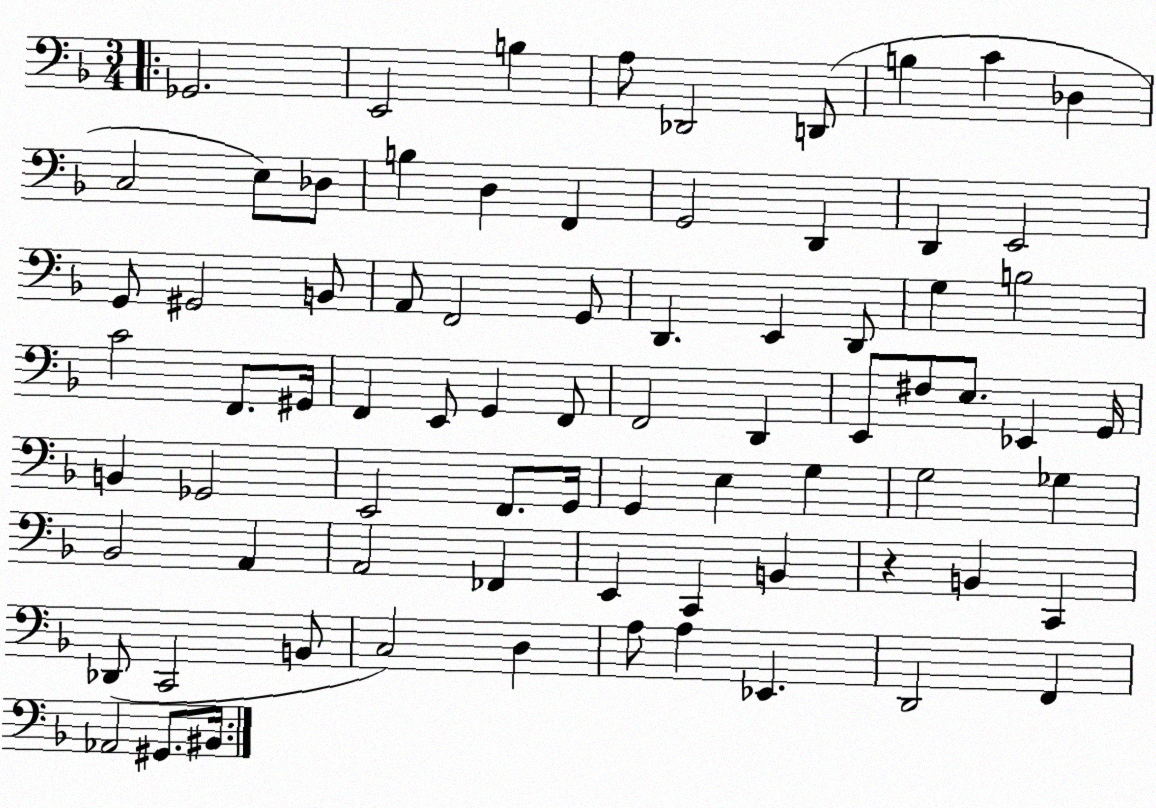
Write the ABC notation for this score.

X:1
T:
M:3/4
L:1/8
K:F clef=bass
|: _G,,6 | E,,4 =B,2 | A, _D,,4 (=D,, | =B,2 C2 _D,2 |
C,4 E,) _D, | =B,2 D,2 F,,2 | G,,4 D,,2 | D,,2 E,,4 |
G,, ^G,,4 =B,, | A,, F,,4 G,, | D,,3 E,,2 D,, | G,2 =B,4 |
C4 F,,3/2 ^G,,/2 | F,,2 E,, G,,2 F,, | F,,4 D,,2 | E,, ^F, E,3/2 _E,,2 G,,/2 |
=B,,2 _G,,4 | E,,4 F,,3/2 G,,/2 | G,,2 E,2 G,2 | G,4 _G,2 |
B,,4 A,,2 | A,,4 _F,,2 | E,,2 C,,2 =B,,2 | z2 =B,,2 C,,2 |
(_D,, C,,4 =B,, | C,4) D,2 | A, A,2 _E,,3 | D,,4 F,,2 |
_A,,4 ^G,,3/2 ^B,,/2 :|